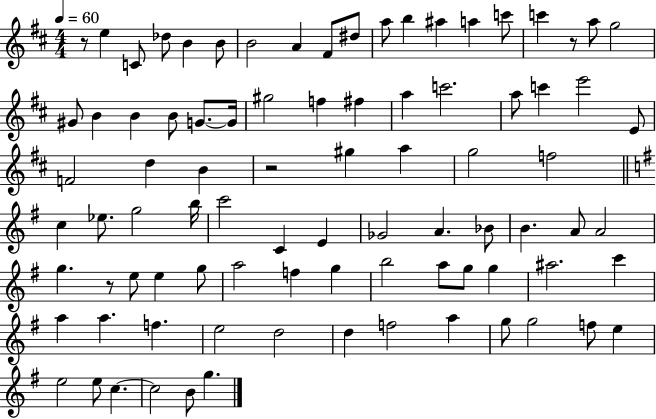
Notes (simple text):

R/e E5/q C4/e Db5/e B4/q B4/e B4/h A4/q F#4/e D#5/e A5/e B5/q A#5/q A5/q C6/e C6/q R/e A5/e G5/h G#4/e B4/q B4/q B4/e G4/e. G4/s G#5/h F5/q F#5/q A5/q C6/h. A5/e C6/q E6/h E4/e F4/h D5/q B4/q R/h G#5/q A5/q G5/h F5/h C5/q Eb5/e. G5/h B5/s C6/h C4/q E4/q Gb4/h A4/q. Bb4/e B4/q. A4/e A4/h G5/q. R/e E5/e E5/q G5/e A5/h F5/q G5/q B5/h A5/e G5/e G5/q A#5/h. C6/q A5/q A5/q. F5/q. E5/h D5/h D5/q F5/h A5/q G5/e G5/h F5/e E5/q E5/h E5/e C5/q. C5/h B4/e G5/q.